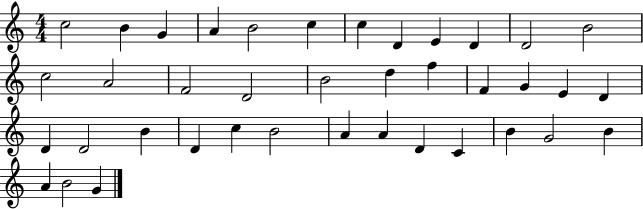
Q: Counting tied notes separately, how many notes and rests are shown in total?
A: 39